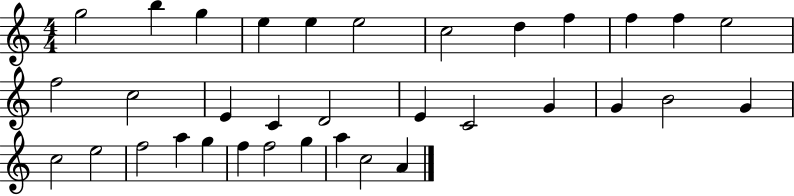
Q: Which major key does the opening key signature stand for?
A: C major